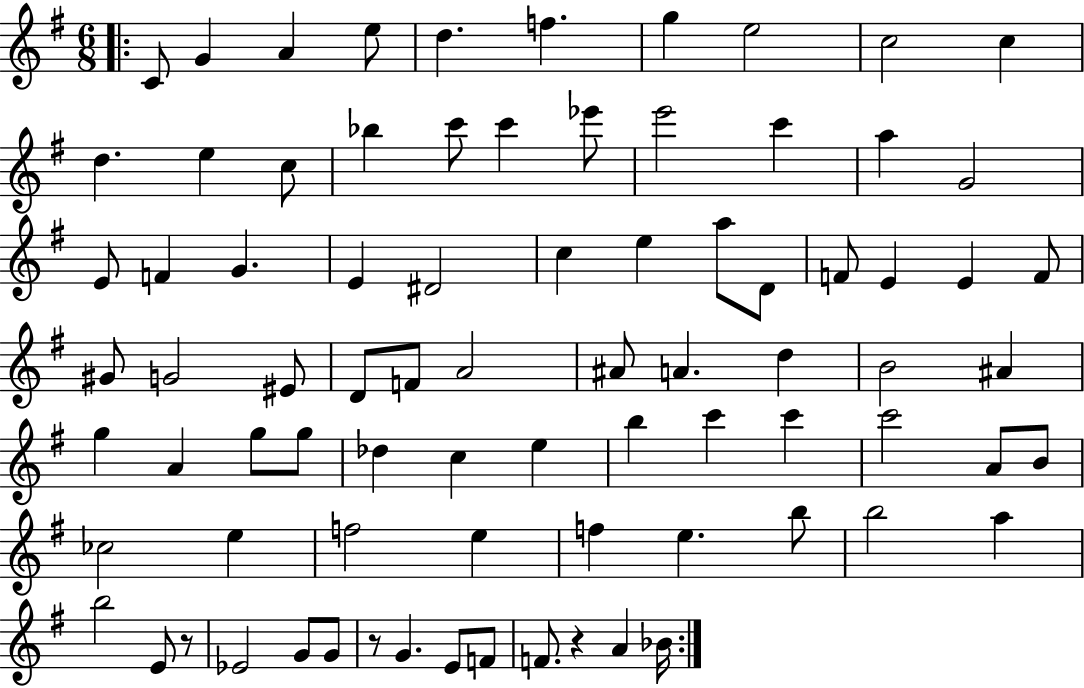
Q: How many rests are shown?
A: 3